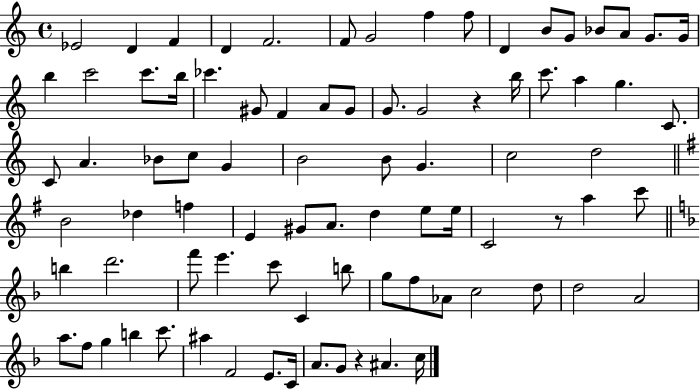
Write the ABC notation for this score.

X:1
T:
M:C
L:1/8
K:C
_E4 D2 F2 | D2 F6 | F G4 f2 f | D2 B G _B A G3/2 G/2 |
b2 c'4 c'3/2 b/2 | _c'3 ^G F2 A ^G | G3/2 G4 z2 b/2 | c'3/2 a2 g3 C3/2 |
C A3 _B c G2 | B4 B G3 | c4 d4 ||
K:G
B4 _d2 =f2 | E2 ^G A3/2 d2 e e/2 | C4 z a2 c' ||
K:F
=b2 d'6 | f' e'3 c' C2 =b | g f _A c4 d | d4 A4 |
a3/2 f g2 =b2 c'3/2 | ^a2 F4 E3/2 C/2 | A3/2 G z2 ^A3 c/2 |]